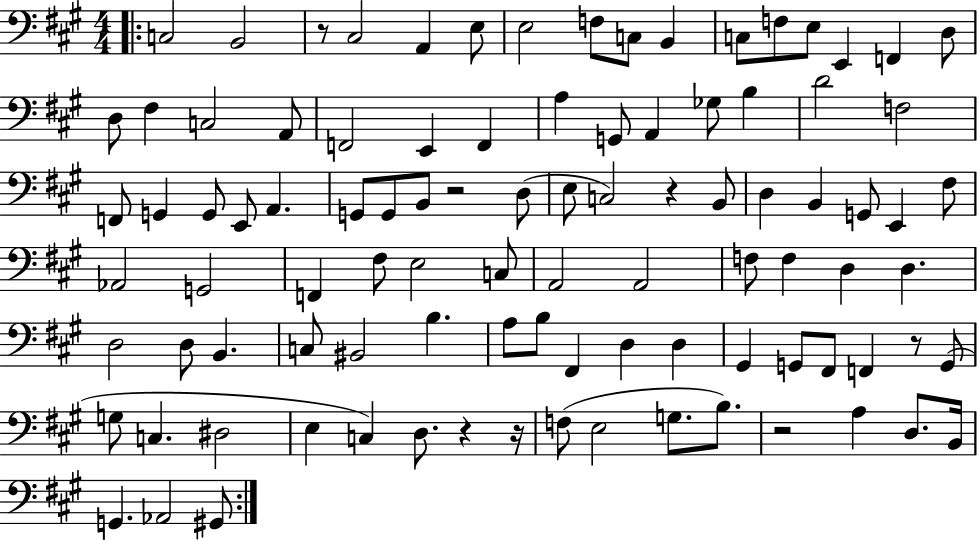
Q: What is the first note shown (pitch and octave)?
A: C3